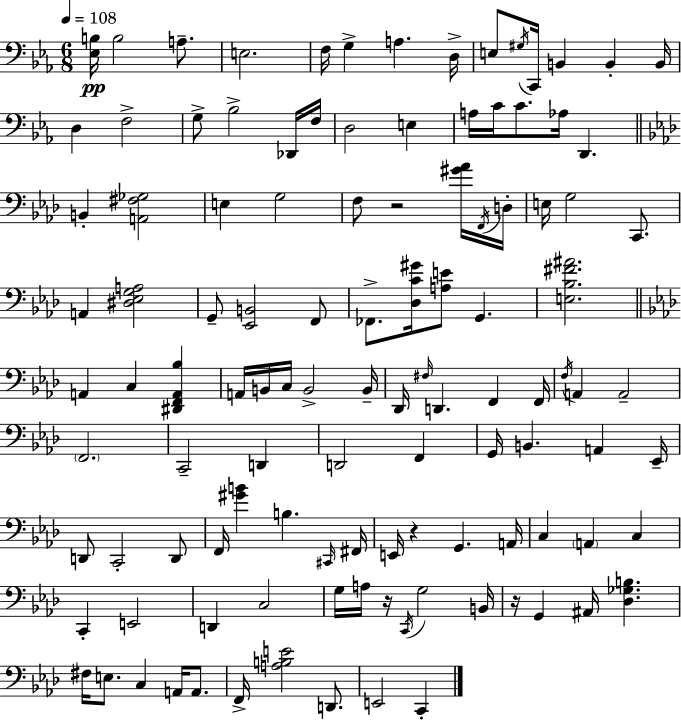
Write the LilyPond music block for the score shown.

{
  \clef bass
  \numericTimeSignature
  \time 6/8
  \key ees \major
  \tempo 4 = 108
  <ees b>16\pp b2 a8.-- | e2. | f16 g4-> a4. d16-> | e8 \acciaccatura { gis16 } c,16 b,4 b,4-. b,16 | \break d4 f2-> | g8-> bes2-> des,16 f16 | d2 e4 | a16 c'16 c'8. aes16 d,4. | \break \bar "||" \break \key aes \major b,4-. <a, fis ges>2 | e4 g2 | f8 r2 <gis' aes'>16 \acciaccatura { f,16 } d16-. | e16 g2 c,8. | \break a,4 <dis ees g a>2 | g,8-- <ees, b,>2 f,8 | fes,8.-> <des c' gis'>16 <a e'>8 g,4. | <e bes fis' ais'>2. | \break \bar "||" \break \key f \minor a,4 c4 <dis, f, a, bes>4 | a,16 b,16 c16 b,2-> b,16-- | des,16 \grace { fis16 } d,4. f,4 f,16 | \acciaccatura { f16 } a,4 a,2-- | \break \parenthesize f,2. | c,2-- d,4 | d,2 f,4 | g,16 b,4. a,4 ees,16-- | \break d,8 c,2-. d,8 | f,16 <gis' b'>4 b4. \grace { cis,16 } fis,16 | e,16 r4 g,4. a,16 | c4 \parenthesize a,4 c4 | \break c,4-. e,2 | d,4 c2 | g16 a16 r16 \acciaccatura { c,16 } g2 b,16 | r16 g,4 ais,16 <des ges b>4. | \break fis16 e8. c4 a,16 a,8. | f,16-> <a b e'>2 d,8. | e,2 c,4-. | \bar "|."
}